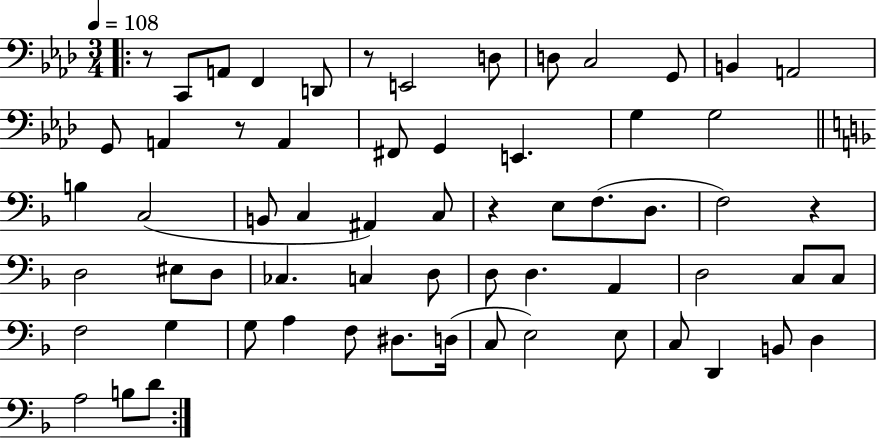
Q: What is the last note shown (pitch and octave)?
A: D4